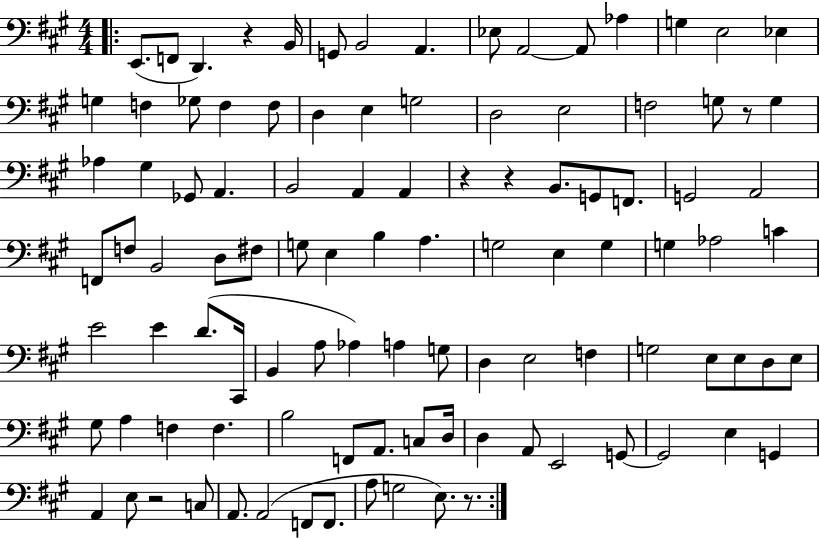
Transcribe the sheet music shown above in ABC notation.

X:1
T:
M:4/4
L:1/8
K:A clef=bass
|: (E,,3/2 =F,, D,,3) z2 B,,/2 | =G,, B,,4 A,,3 | _E, A,,4- A,, _A,2 | =G,2 E,4 _E,2 |
=G,2 =F,2 _G, =F,2 =F, | D,2 E,2 =G,4 | D,4 E,4 | =F,4 =G, z =G,2 |
_A,2 G,2 _G,, =A,,3 | B,,4 A,,2 A,,2 | z2 z2 B,,3/2 =G,, =F,,3/2 | =G,,4 A,,4 |
=F,, =F, B,,4 D, ^F, | =G, E,2 B,2 A,3 | =G,4 E,2 =G,2 | =G,2 _A,4 =C2 |
E4 E2 (D3/2 C,,/2 | B,,2 A, _A,2) =A,2 =G, | D,2 E,4 =F,2 | =G,4 E, E, D, E, |
G, A,2 =F,2 =F,3 | B,4 =F,, A,,3/2 =C, D,/2 | D,2 A,, E,,4 =G,,- | =G,,4 E,2 =G,,2 |
A,,2 E, z4 =C, | A,,3/2 (A,,4 =F,, =F,,3/2 | A, =G,4 E,3/2) z3/2 :|